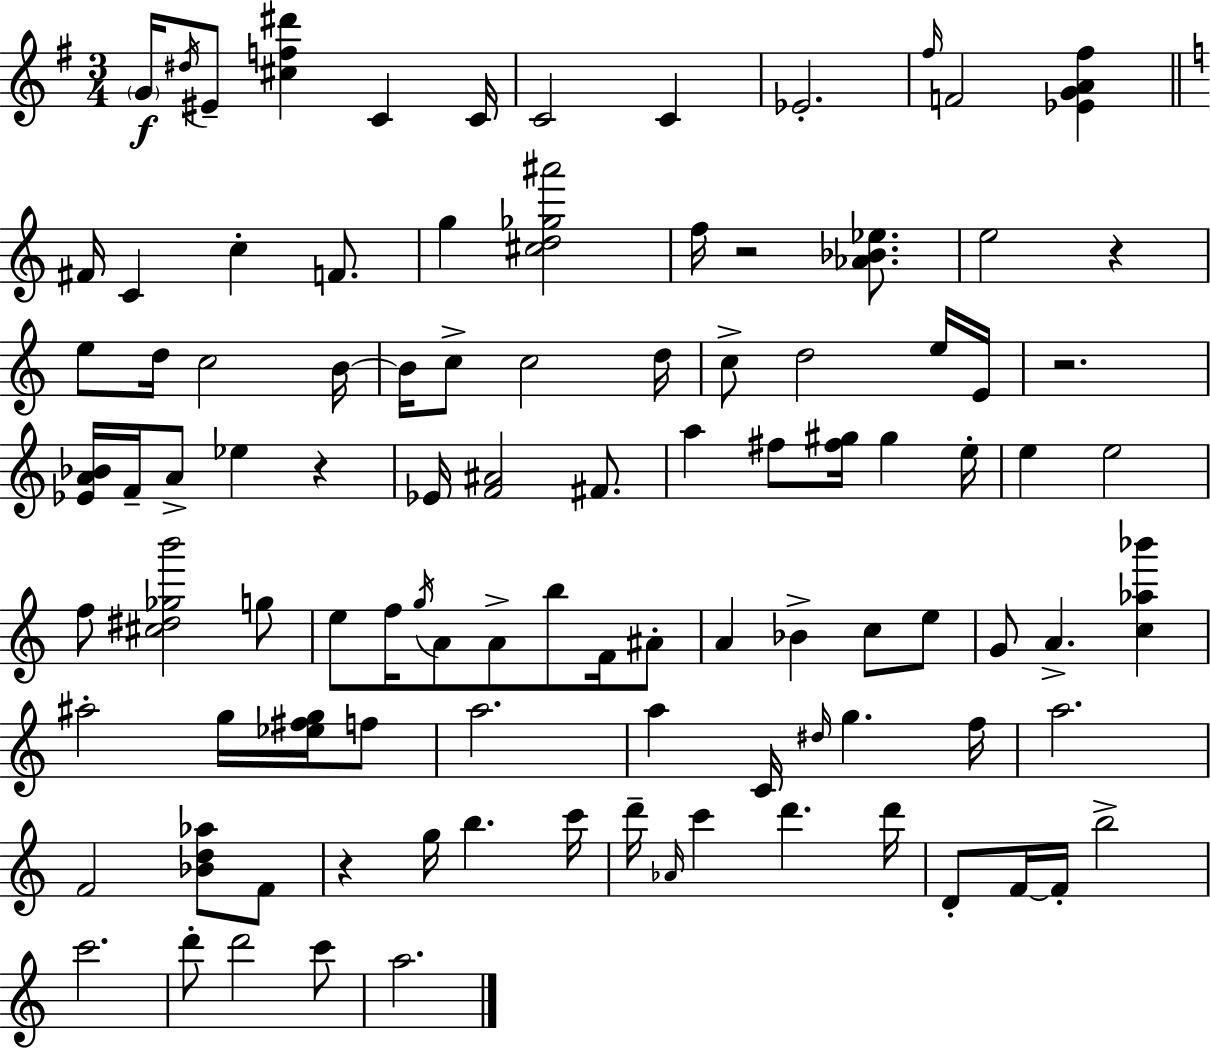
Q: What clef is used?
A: treble